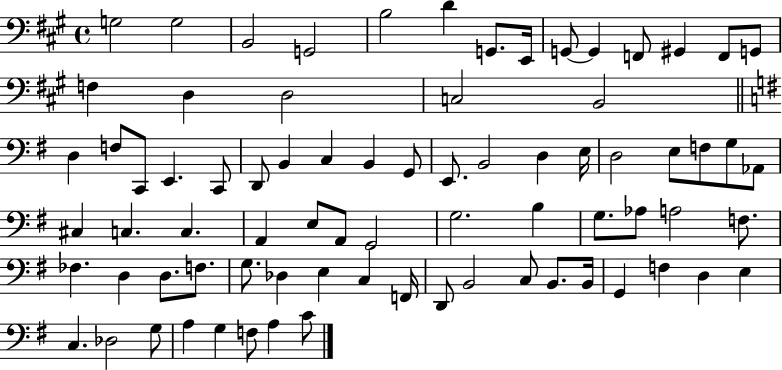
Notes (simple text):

G3/h G3/h B2/h G2/h B3/h D4/q G2/e. E2/s G2/e G2/q F2/e G#2/q F2/e G2/e F3/q D3/q D3/h C3/h B2/h D3/q F3/e C2/e E2/q. C2/e D2/e B2/q C3/q B2/q G2/e E2/e. B2/h D3/q E3/s D3/h E3/e F3/e G3/e Ab2/e C#3/q C3/q. C3/q. A2/q E3/e A2/e G2/h G3/h. B3/q G3/e. Ab3/e A3/h F3/e. Fb3/q. D3/q D3/e. F3/e. G3/e. Db3/q E3/q C3/q F2/s D2/e B2/h C3/e B2/e. B2/s G2/q F3/q D3/q E3/q C3/q. Db3/h G3/e A3/q G3/q F3/e A3/q C4/e